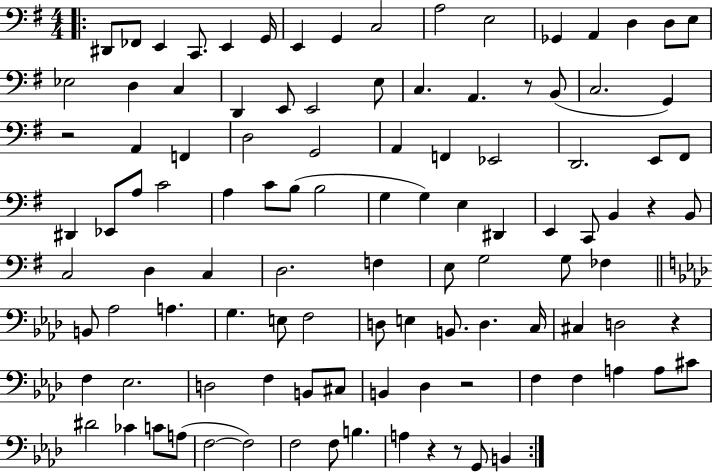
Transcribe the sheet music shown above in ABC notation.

X:1
T:
M:4/4
L:1/8
K:G clef=bass
|: ^D,, _F,, E,,2 C,,3/2 E,,2 G,,/2 | E,,2 G,,2 C,4 | A,4 E,4 | _G,,2 A,,2 D,2 D, E, |
_E,4 D,2 C,2 | D,,2 E,, E,,4 E, | C,3 A,,3 z (B,, | C,6 G,,2) |
z4 A,,2 =F,,2 | D,4 G,,4 | A,,2 =F,,2 _E,,4 | D,,6 E,, F,, |
^D,,2 _E,, A, C4 | A,2 C (B, B,4 | G,2 G,2) E,2 ^D,,2 | E,,2 C,, B,,2 z2 B,, |
C,4 D,2 C,2 | D,6 =F,2 | E, G,4 G, _F,2 ||
K:Ab clef=bass
=B,, A,4 =A,3 | G,3 =E, F,4 | =D, =E,2 =B,,3/2 =D,3 C,/2 | ^C,2 =D,4 z2 |
F,2 E,6 | =D,4 F,2 =B,, ^C, | =B,,2 D,2 z4 | F,2 F,2 =A,2 =A, ^C |
^D4 _C2 =C (=A, | F,4- F,4) | F,4 F, =B,3 | =A,2 z2 z G,, =B,,2 :|